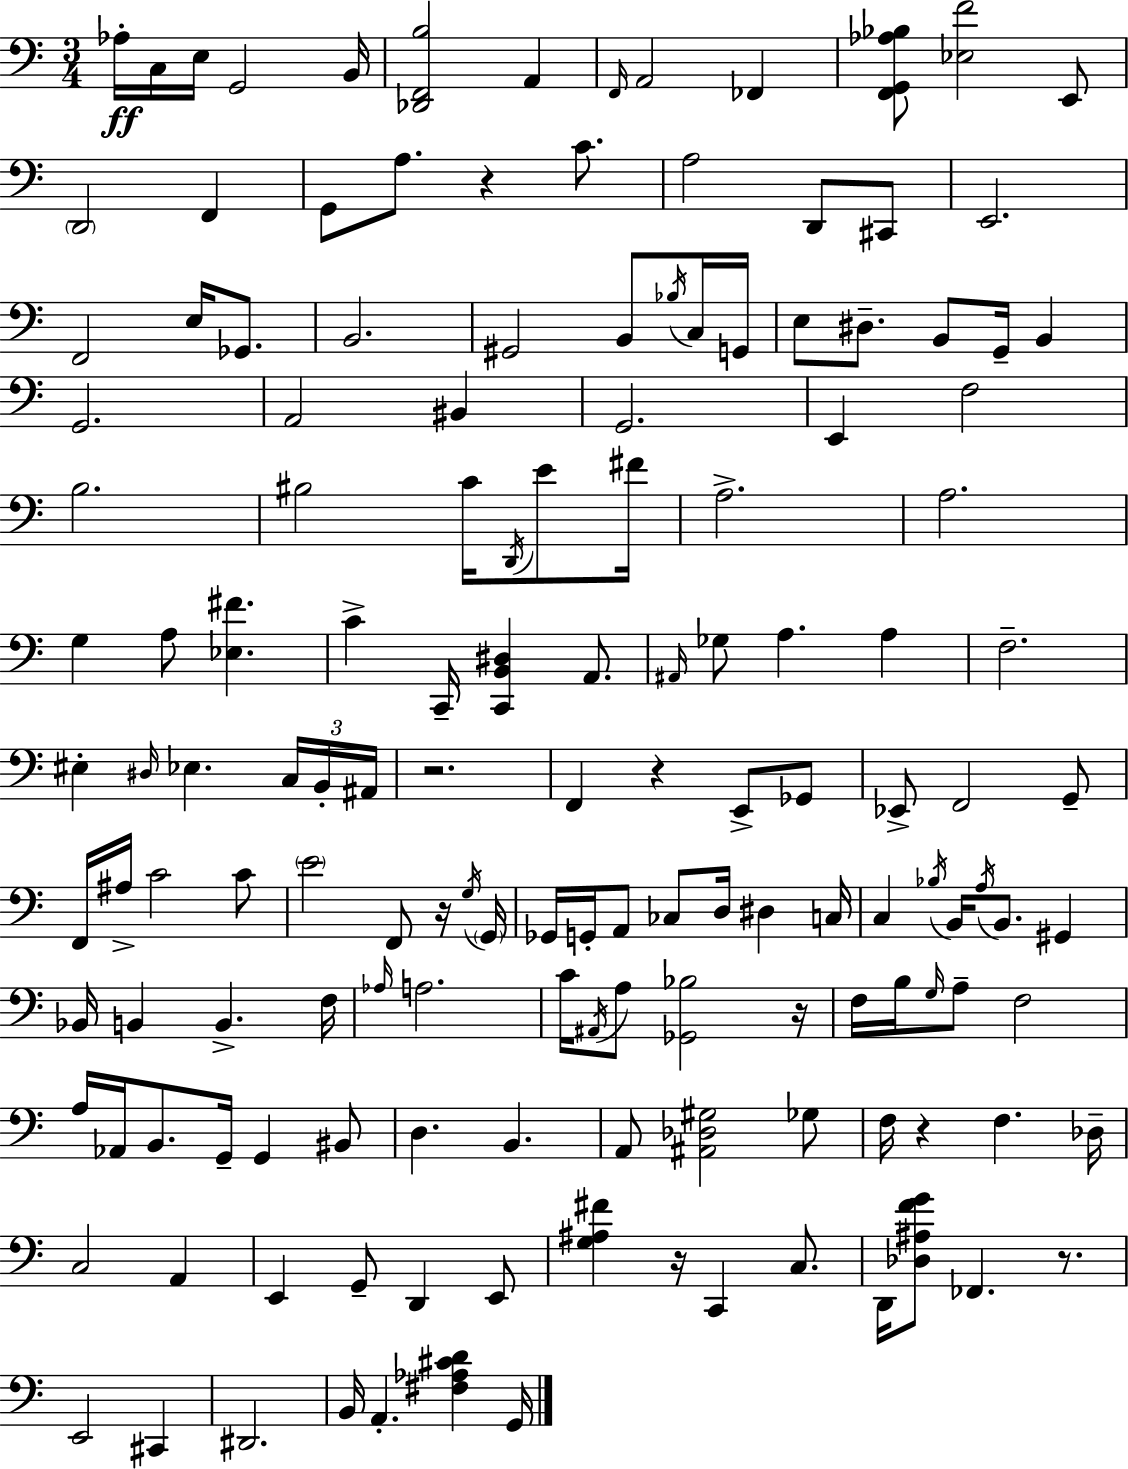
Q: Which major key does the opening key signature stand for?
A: C major